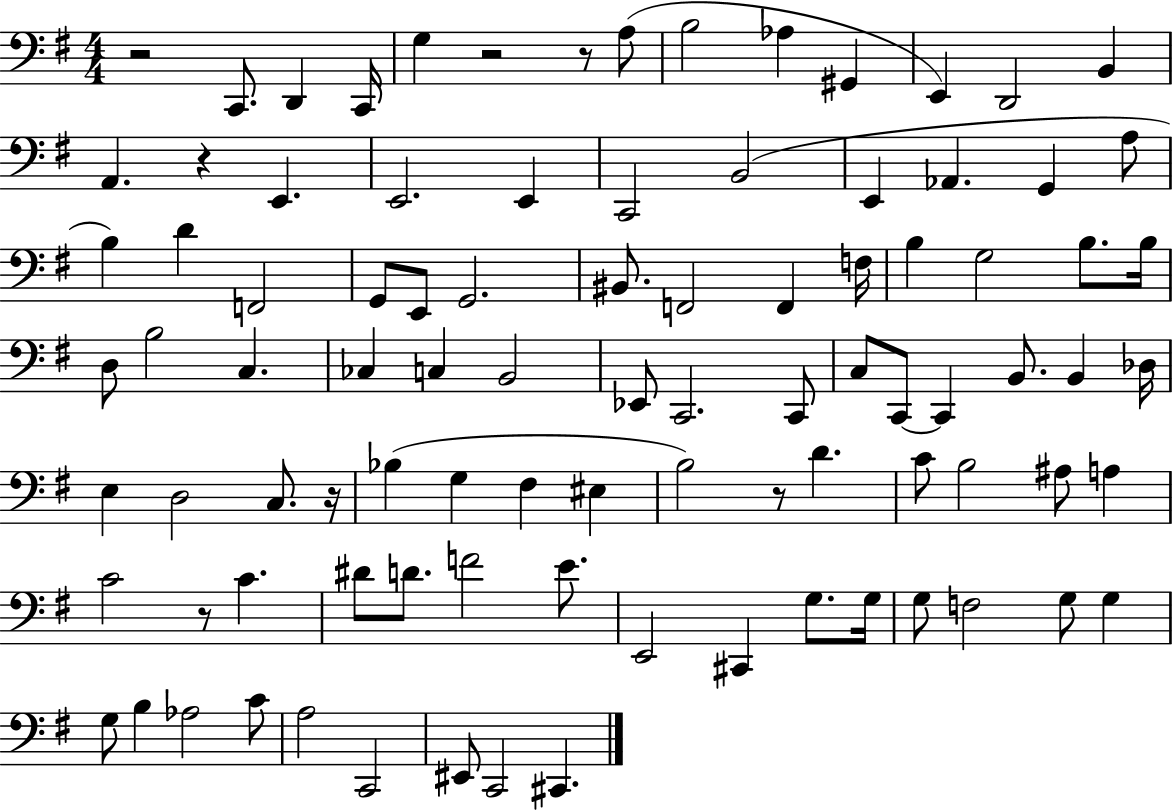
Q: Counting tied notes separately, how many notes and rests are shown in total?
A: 93